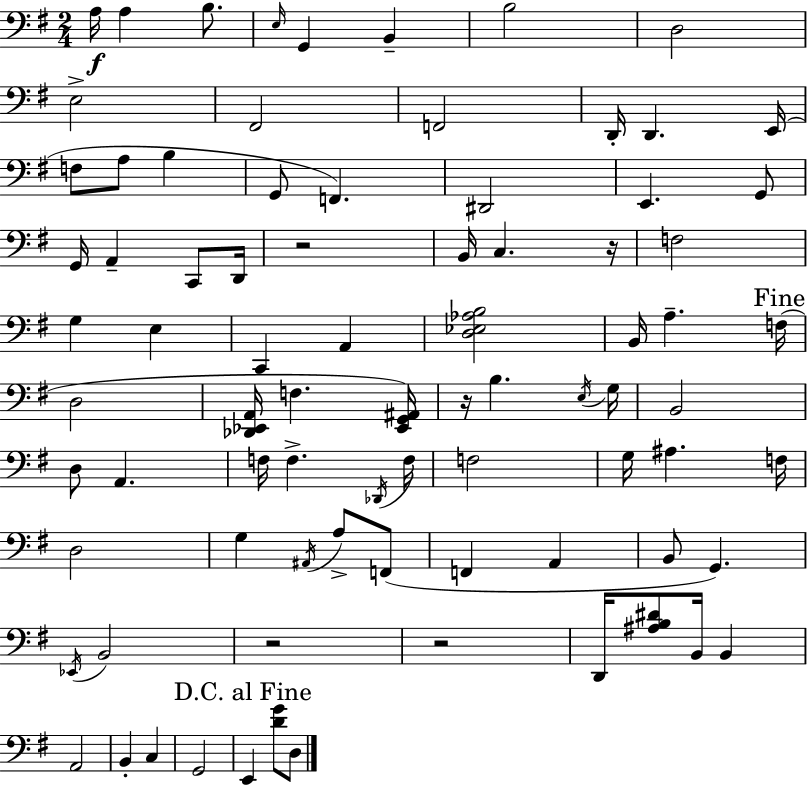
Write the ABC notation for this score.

X:1
T:
M:2/4
L:1/8
K:Em clef=bass
!f!A,/2 A,2 B,3/2 | {E,/2} G,,2 !tenuto!B,,2 | B,4 | D,4 |
!accent!E,4 | F,,4 | =F,,4 | .D,,/2 D,,3 (E,,/2 |
=F, A, B,2 | G,, =F,,3) | ^D,,4 | E,,3 G,, |
G,,/2 !tenuto!A,,2 C,, D,,/2 | z4 | B,,/2 C,3 z/2 | =F,4 |
G,2 E,2 | C,,2 A,,2 | [D,_E,_A,B,]4 | B,,/2 !tenuto!A,3 (=F,/2 "^Fine"|
D,4 | [_D,,_E,,A,,]/2 =F,3 [_E,,G,,^A,,]/2) | z/2 B,3 {/E,/2} G,/2 | B,,4 |
D, A,,3 | =F,/2 !accent!=F,3 {/_D,,/2} =F,/2 | =F,4 | G,/2 ^A,3 =F,/2 |
D,4 | G,2 {/^A,,/2} !accent!=A, (=F,, | =F,,2 A,,2 | B,, G,,3) |
{/_E,,/2} B,,4 | z4 | z4 | D,,/2 [^A,B,^D] B,,/2 B,,2 |
A,,4 | .B,,2 C,2 | G,,4 | E,,2 [DG] D, "^D.C. al Fine"|]